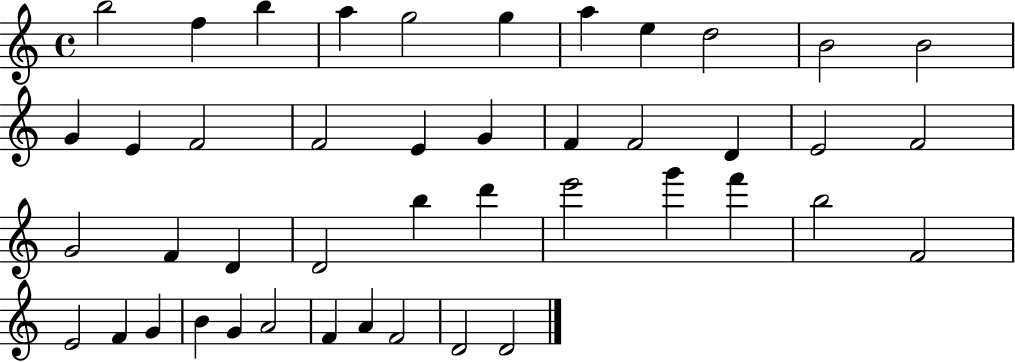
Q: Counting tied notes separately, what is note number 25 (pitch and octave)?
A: D4